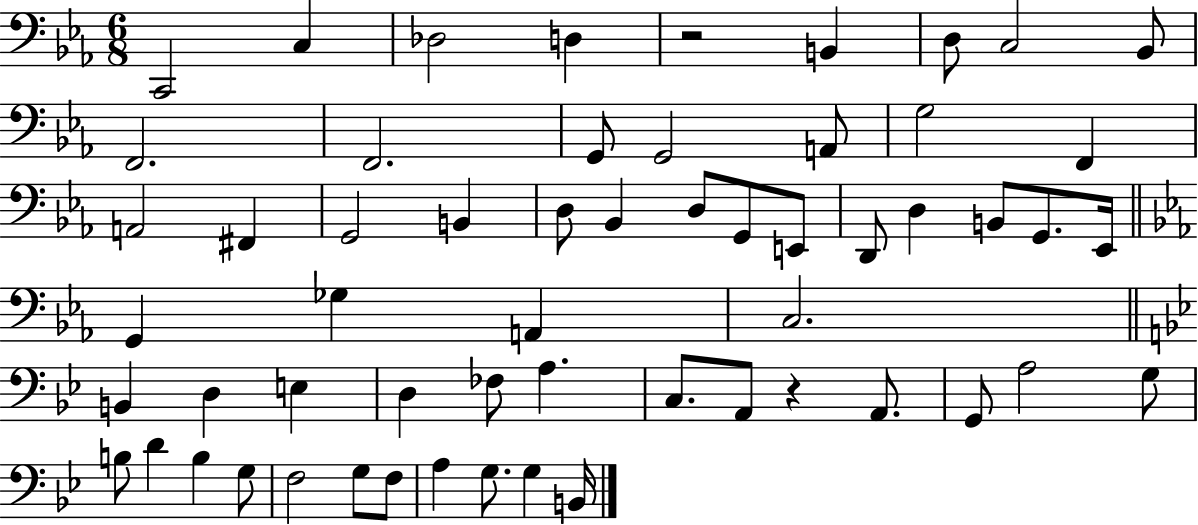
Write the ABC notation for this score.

X:1
T:
M:6/8
L:1/8
K:Eb clef=bass
C,,4 C,2 | _D,4 =D,2 | z4 =B,,2 | D, C,4 B,, |
F,,6 | F,,6 | G,, G,,4 =A,, | G,4 F,,2 |
=A,,4 ^F,,2 | G,,4 =B,,2 | D, B,,2 D, G,, =E,, | D,, D,2 =B,, G,,3/2 E,,/2 ||
K:Cm clef=bass
G,,2 _G,2 =A,,2 | C,6 ||
K:Bb clef=bass
=B,,2 D,2 =E,2 | D,2 _F, A,3 | C,3/2 A,, z2 A,,3/2 | G,, A,4 G, |
=B, D2 =B,2 G, | F,4 G, F, | A,2 G,3/2 G,2 =B,,/2 |]